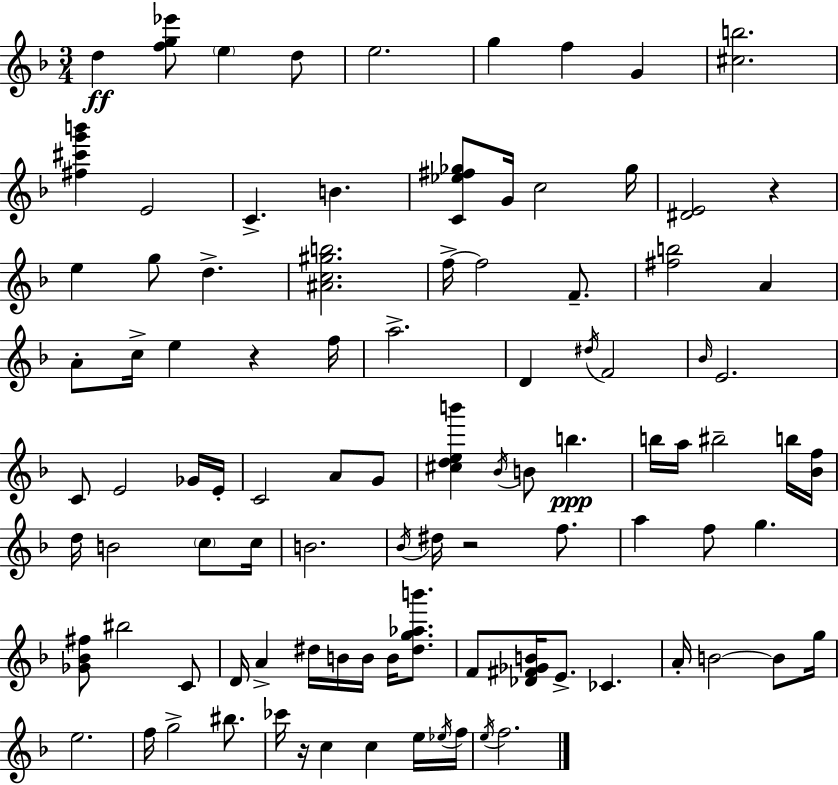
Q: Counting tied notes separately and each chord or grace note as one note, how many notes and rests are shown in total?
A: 98